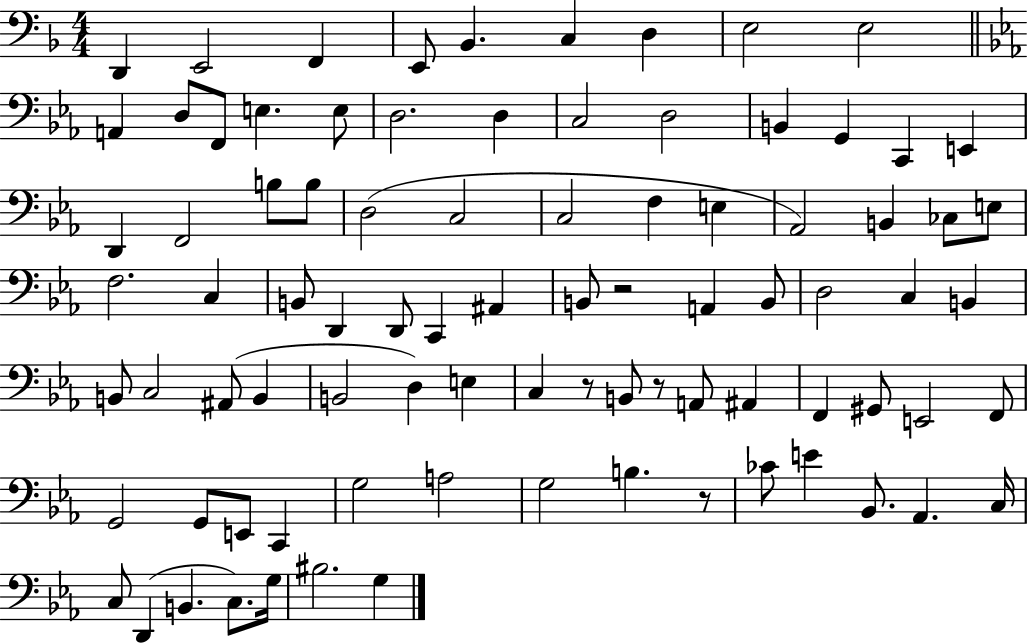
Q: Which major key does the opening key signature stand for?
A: F major